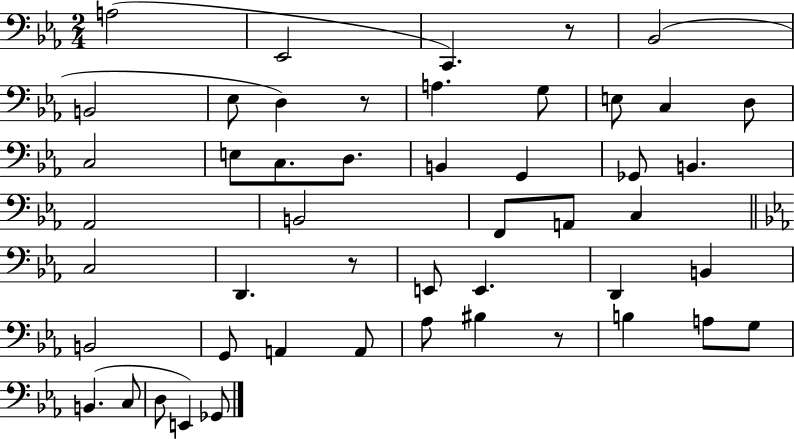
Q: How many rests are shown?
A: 4